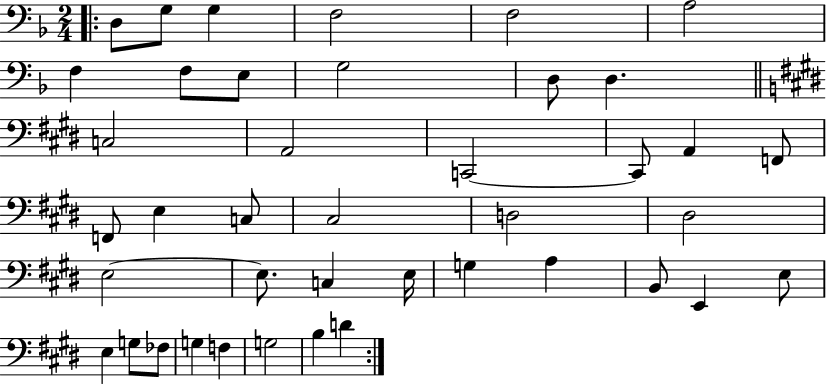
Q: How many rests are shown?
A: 0